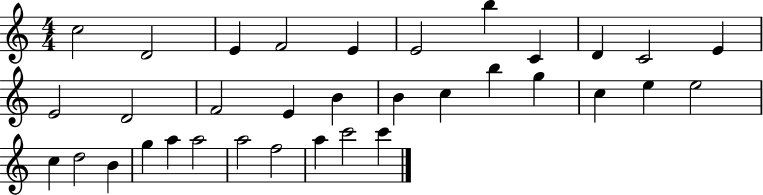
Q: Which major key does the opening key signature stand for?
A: C major